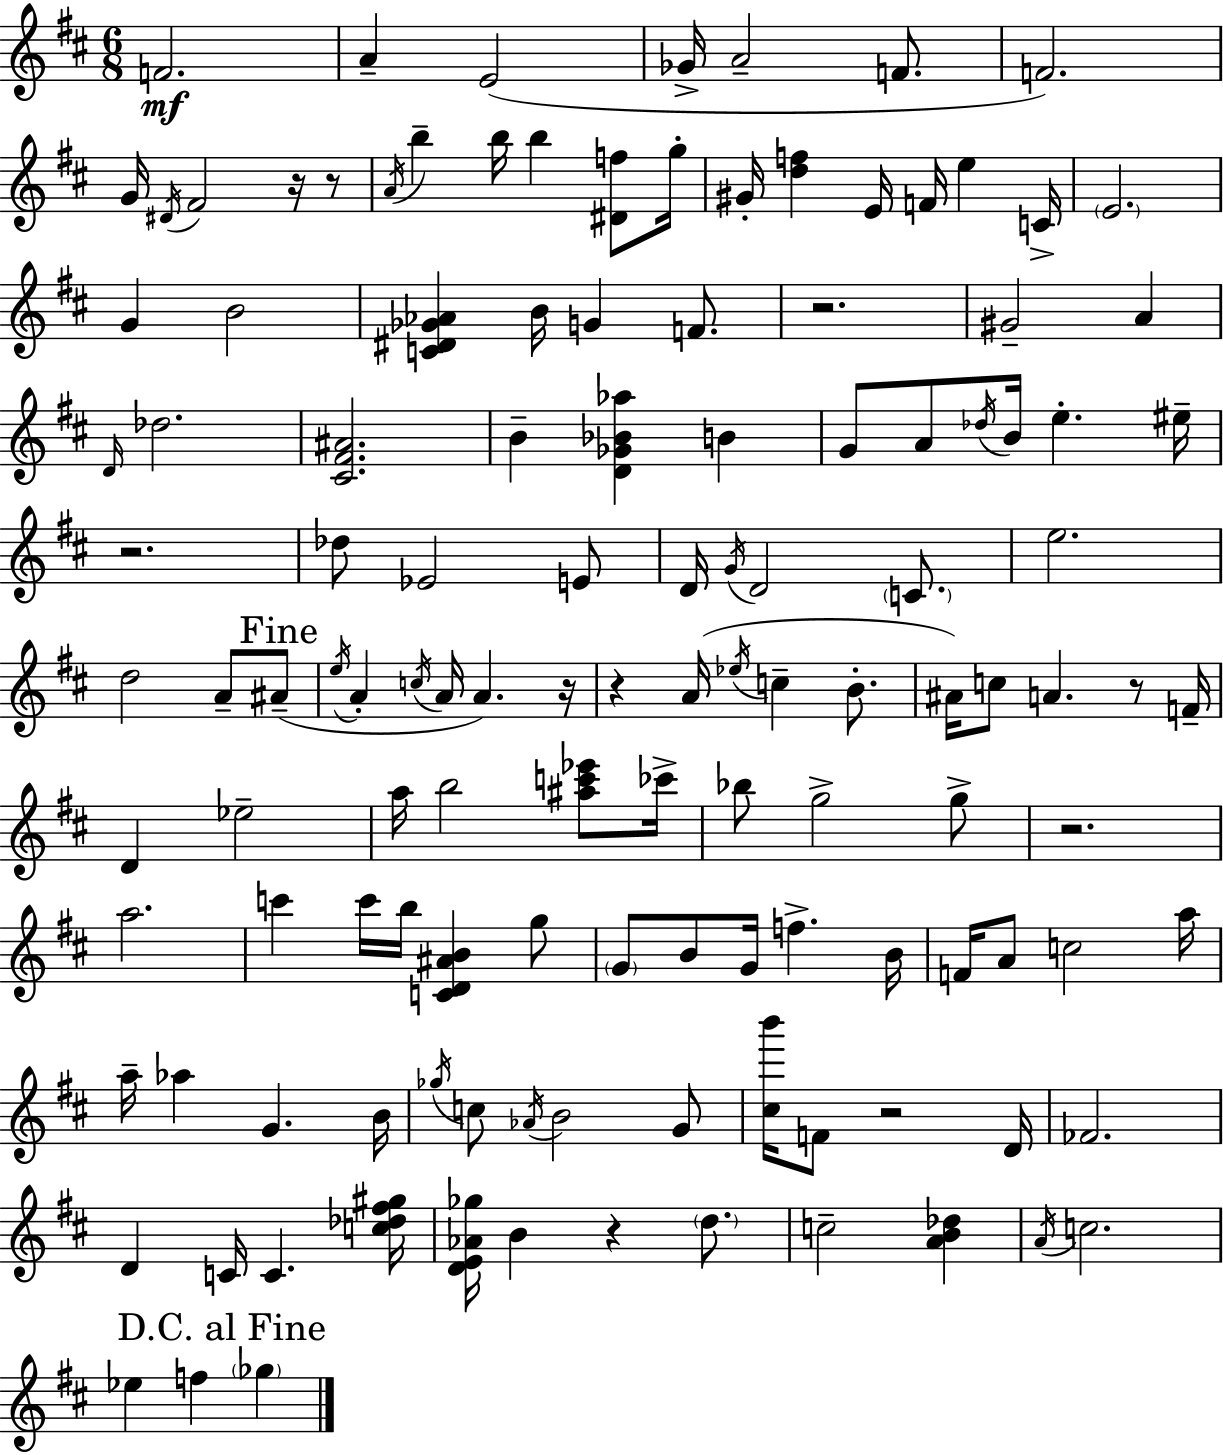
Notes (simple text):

F4/h. A4/q E4/h Gb4/s A4/h F4/e. F4/h. G4/s {D#4/s} F#4/h R/s R/e {A4/s} B5/q B5/s B5/q [D#4,F5]/e G5/s G#4/s [D5,F5]/q E4/s F4/s E5/q C4/s E4/h. G4/q B4/h [C4,D#4,Gb4,Ab4]/q B4/s G4/q F4/e. R/h. G#4/h A4/q {D4/s} Db5/h. [C#4,F#4,A#4]/h. B4/q [D4,Gb4,Bb4,Ab5]/q B4/q G4/e A4/e {Db5/s} B4/s E5/q. E#5/s R/h. Db5/e Eb4/h E4/e D4/s {G4/s} D4/h C4/e. E5/h. D5/h A4/e A#4/e {E5/s} A4/q {C5/s} A4/s A4/q. R/s R/q A4/s {Eb5/s} C5/q B4/e. A#4/s C5/e A4/q. R/e F4/s D4/q Eb5/h A5/s B5/h [A#5,C6,Eb6]/e Cb6/s Bb5/e G5/h G5/e R/h. A5/h. C6/q C6/s B5/s [C4,D4,A#4,B4]/q G5/e G4/e B4/e G4/s F5/q. B4/s F4/s A4/e C5/h A5/s A5/s Ab5/q G4/q. B4/s {Gb5/s} C5/e {Ab4/s} B4/h G4/e [C#5,B6]/s F4/e R/h D4/s Fb4/h. D4/q C4/s C4/q. [C5,Db5,F#5,G#5]/s [D4,E4,Ab4,Gb5]/s B4/q R/q D5/e. C5/h [A4,B4,Db5]/q {A4/s} C5/h. Eb5/q F5/q Gb5/q